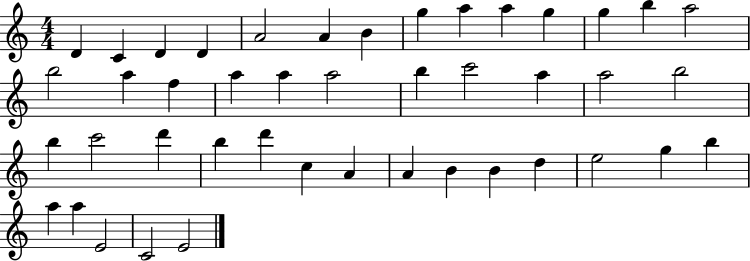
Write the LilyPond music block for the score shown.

{
  \clef treble
  \numericTimeSignature
  \time 4/4
  \key c \major
  d'4 c'4 d'4 d'4 | a'2 a'4 b'4 | g''4 a''4 a''4 g''4 | g''4 b''4 a''2 | \break b''2 a''4 f''4 | a''4 a''4 a''2 | b''4 c'''2 a''4 | a''2 b''2 | \break b''4 c'''2 d'''4 | b''4 d'''4 c''4 a'4 | a'4 b'4 b'4 d''4 | e''2 g''4 b''4 | \break a''4 a''4 e'2 | c'2 e'2 | \bar "|."
}